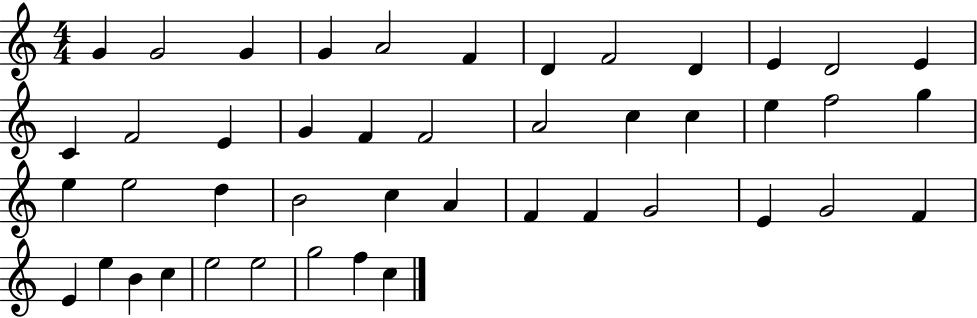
{
  \clef treble
  \numericTimeSignature
  \time 4/4
  \key c \major
  g'4 g'2 g'4 | g'4 a'2 f'4 | d'4 f'2 d'4 | e'4 d'2 e'4 | \break c'4 f'2 e'4 | g'4 f'4 f'2 | a'2 c''4 c''4 | e''4 f''2 g''4 | \break e''4 e''2 d''4 | b'2 c''4 a'4 | f'4 f'4 g'2 | e'4 g'2 f'4 | \break e'4 e''4 b'4 c''4 | e''2 e''2 | g''2 f''4 c''4 | \bar "|."
}